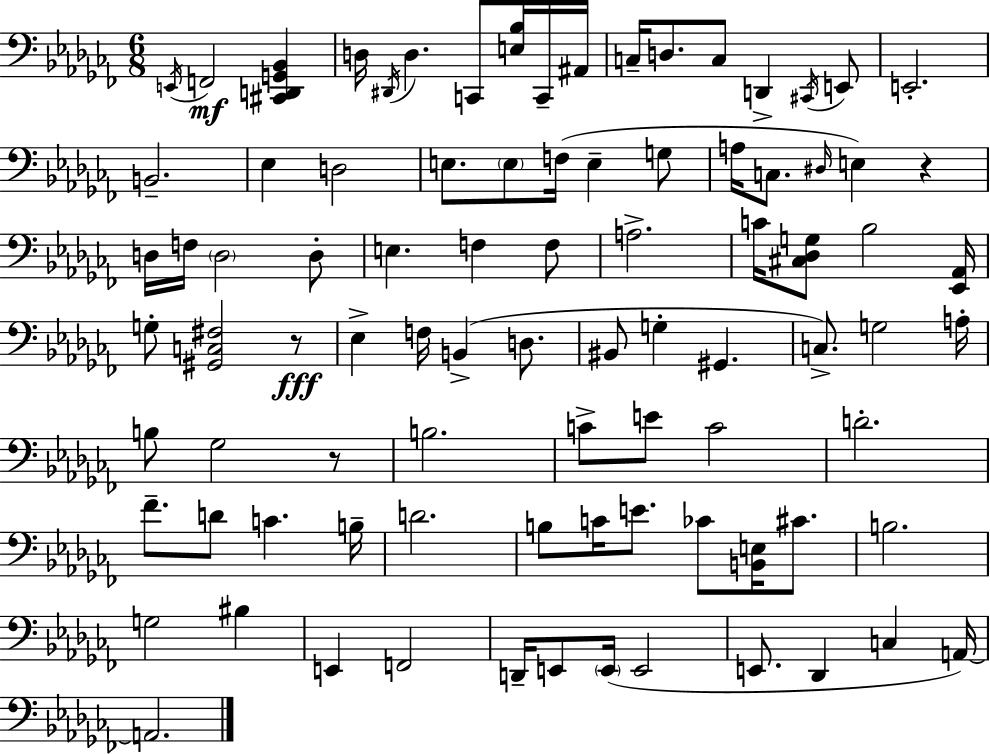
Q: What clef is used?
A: bass